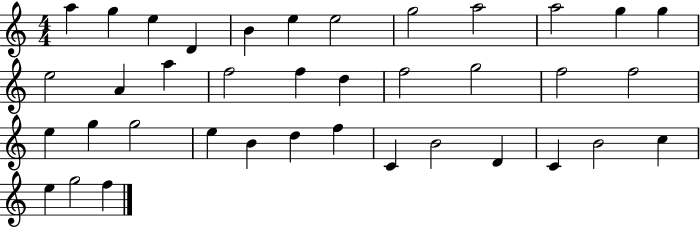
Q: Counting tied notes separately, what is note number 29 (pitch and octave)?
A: F5